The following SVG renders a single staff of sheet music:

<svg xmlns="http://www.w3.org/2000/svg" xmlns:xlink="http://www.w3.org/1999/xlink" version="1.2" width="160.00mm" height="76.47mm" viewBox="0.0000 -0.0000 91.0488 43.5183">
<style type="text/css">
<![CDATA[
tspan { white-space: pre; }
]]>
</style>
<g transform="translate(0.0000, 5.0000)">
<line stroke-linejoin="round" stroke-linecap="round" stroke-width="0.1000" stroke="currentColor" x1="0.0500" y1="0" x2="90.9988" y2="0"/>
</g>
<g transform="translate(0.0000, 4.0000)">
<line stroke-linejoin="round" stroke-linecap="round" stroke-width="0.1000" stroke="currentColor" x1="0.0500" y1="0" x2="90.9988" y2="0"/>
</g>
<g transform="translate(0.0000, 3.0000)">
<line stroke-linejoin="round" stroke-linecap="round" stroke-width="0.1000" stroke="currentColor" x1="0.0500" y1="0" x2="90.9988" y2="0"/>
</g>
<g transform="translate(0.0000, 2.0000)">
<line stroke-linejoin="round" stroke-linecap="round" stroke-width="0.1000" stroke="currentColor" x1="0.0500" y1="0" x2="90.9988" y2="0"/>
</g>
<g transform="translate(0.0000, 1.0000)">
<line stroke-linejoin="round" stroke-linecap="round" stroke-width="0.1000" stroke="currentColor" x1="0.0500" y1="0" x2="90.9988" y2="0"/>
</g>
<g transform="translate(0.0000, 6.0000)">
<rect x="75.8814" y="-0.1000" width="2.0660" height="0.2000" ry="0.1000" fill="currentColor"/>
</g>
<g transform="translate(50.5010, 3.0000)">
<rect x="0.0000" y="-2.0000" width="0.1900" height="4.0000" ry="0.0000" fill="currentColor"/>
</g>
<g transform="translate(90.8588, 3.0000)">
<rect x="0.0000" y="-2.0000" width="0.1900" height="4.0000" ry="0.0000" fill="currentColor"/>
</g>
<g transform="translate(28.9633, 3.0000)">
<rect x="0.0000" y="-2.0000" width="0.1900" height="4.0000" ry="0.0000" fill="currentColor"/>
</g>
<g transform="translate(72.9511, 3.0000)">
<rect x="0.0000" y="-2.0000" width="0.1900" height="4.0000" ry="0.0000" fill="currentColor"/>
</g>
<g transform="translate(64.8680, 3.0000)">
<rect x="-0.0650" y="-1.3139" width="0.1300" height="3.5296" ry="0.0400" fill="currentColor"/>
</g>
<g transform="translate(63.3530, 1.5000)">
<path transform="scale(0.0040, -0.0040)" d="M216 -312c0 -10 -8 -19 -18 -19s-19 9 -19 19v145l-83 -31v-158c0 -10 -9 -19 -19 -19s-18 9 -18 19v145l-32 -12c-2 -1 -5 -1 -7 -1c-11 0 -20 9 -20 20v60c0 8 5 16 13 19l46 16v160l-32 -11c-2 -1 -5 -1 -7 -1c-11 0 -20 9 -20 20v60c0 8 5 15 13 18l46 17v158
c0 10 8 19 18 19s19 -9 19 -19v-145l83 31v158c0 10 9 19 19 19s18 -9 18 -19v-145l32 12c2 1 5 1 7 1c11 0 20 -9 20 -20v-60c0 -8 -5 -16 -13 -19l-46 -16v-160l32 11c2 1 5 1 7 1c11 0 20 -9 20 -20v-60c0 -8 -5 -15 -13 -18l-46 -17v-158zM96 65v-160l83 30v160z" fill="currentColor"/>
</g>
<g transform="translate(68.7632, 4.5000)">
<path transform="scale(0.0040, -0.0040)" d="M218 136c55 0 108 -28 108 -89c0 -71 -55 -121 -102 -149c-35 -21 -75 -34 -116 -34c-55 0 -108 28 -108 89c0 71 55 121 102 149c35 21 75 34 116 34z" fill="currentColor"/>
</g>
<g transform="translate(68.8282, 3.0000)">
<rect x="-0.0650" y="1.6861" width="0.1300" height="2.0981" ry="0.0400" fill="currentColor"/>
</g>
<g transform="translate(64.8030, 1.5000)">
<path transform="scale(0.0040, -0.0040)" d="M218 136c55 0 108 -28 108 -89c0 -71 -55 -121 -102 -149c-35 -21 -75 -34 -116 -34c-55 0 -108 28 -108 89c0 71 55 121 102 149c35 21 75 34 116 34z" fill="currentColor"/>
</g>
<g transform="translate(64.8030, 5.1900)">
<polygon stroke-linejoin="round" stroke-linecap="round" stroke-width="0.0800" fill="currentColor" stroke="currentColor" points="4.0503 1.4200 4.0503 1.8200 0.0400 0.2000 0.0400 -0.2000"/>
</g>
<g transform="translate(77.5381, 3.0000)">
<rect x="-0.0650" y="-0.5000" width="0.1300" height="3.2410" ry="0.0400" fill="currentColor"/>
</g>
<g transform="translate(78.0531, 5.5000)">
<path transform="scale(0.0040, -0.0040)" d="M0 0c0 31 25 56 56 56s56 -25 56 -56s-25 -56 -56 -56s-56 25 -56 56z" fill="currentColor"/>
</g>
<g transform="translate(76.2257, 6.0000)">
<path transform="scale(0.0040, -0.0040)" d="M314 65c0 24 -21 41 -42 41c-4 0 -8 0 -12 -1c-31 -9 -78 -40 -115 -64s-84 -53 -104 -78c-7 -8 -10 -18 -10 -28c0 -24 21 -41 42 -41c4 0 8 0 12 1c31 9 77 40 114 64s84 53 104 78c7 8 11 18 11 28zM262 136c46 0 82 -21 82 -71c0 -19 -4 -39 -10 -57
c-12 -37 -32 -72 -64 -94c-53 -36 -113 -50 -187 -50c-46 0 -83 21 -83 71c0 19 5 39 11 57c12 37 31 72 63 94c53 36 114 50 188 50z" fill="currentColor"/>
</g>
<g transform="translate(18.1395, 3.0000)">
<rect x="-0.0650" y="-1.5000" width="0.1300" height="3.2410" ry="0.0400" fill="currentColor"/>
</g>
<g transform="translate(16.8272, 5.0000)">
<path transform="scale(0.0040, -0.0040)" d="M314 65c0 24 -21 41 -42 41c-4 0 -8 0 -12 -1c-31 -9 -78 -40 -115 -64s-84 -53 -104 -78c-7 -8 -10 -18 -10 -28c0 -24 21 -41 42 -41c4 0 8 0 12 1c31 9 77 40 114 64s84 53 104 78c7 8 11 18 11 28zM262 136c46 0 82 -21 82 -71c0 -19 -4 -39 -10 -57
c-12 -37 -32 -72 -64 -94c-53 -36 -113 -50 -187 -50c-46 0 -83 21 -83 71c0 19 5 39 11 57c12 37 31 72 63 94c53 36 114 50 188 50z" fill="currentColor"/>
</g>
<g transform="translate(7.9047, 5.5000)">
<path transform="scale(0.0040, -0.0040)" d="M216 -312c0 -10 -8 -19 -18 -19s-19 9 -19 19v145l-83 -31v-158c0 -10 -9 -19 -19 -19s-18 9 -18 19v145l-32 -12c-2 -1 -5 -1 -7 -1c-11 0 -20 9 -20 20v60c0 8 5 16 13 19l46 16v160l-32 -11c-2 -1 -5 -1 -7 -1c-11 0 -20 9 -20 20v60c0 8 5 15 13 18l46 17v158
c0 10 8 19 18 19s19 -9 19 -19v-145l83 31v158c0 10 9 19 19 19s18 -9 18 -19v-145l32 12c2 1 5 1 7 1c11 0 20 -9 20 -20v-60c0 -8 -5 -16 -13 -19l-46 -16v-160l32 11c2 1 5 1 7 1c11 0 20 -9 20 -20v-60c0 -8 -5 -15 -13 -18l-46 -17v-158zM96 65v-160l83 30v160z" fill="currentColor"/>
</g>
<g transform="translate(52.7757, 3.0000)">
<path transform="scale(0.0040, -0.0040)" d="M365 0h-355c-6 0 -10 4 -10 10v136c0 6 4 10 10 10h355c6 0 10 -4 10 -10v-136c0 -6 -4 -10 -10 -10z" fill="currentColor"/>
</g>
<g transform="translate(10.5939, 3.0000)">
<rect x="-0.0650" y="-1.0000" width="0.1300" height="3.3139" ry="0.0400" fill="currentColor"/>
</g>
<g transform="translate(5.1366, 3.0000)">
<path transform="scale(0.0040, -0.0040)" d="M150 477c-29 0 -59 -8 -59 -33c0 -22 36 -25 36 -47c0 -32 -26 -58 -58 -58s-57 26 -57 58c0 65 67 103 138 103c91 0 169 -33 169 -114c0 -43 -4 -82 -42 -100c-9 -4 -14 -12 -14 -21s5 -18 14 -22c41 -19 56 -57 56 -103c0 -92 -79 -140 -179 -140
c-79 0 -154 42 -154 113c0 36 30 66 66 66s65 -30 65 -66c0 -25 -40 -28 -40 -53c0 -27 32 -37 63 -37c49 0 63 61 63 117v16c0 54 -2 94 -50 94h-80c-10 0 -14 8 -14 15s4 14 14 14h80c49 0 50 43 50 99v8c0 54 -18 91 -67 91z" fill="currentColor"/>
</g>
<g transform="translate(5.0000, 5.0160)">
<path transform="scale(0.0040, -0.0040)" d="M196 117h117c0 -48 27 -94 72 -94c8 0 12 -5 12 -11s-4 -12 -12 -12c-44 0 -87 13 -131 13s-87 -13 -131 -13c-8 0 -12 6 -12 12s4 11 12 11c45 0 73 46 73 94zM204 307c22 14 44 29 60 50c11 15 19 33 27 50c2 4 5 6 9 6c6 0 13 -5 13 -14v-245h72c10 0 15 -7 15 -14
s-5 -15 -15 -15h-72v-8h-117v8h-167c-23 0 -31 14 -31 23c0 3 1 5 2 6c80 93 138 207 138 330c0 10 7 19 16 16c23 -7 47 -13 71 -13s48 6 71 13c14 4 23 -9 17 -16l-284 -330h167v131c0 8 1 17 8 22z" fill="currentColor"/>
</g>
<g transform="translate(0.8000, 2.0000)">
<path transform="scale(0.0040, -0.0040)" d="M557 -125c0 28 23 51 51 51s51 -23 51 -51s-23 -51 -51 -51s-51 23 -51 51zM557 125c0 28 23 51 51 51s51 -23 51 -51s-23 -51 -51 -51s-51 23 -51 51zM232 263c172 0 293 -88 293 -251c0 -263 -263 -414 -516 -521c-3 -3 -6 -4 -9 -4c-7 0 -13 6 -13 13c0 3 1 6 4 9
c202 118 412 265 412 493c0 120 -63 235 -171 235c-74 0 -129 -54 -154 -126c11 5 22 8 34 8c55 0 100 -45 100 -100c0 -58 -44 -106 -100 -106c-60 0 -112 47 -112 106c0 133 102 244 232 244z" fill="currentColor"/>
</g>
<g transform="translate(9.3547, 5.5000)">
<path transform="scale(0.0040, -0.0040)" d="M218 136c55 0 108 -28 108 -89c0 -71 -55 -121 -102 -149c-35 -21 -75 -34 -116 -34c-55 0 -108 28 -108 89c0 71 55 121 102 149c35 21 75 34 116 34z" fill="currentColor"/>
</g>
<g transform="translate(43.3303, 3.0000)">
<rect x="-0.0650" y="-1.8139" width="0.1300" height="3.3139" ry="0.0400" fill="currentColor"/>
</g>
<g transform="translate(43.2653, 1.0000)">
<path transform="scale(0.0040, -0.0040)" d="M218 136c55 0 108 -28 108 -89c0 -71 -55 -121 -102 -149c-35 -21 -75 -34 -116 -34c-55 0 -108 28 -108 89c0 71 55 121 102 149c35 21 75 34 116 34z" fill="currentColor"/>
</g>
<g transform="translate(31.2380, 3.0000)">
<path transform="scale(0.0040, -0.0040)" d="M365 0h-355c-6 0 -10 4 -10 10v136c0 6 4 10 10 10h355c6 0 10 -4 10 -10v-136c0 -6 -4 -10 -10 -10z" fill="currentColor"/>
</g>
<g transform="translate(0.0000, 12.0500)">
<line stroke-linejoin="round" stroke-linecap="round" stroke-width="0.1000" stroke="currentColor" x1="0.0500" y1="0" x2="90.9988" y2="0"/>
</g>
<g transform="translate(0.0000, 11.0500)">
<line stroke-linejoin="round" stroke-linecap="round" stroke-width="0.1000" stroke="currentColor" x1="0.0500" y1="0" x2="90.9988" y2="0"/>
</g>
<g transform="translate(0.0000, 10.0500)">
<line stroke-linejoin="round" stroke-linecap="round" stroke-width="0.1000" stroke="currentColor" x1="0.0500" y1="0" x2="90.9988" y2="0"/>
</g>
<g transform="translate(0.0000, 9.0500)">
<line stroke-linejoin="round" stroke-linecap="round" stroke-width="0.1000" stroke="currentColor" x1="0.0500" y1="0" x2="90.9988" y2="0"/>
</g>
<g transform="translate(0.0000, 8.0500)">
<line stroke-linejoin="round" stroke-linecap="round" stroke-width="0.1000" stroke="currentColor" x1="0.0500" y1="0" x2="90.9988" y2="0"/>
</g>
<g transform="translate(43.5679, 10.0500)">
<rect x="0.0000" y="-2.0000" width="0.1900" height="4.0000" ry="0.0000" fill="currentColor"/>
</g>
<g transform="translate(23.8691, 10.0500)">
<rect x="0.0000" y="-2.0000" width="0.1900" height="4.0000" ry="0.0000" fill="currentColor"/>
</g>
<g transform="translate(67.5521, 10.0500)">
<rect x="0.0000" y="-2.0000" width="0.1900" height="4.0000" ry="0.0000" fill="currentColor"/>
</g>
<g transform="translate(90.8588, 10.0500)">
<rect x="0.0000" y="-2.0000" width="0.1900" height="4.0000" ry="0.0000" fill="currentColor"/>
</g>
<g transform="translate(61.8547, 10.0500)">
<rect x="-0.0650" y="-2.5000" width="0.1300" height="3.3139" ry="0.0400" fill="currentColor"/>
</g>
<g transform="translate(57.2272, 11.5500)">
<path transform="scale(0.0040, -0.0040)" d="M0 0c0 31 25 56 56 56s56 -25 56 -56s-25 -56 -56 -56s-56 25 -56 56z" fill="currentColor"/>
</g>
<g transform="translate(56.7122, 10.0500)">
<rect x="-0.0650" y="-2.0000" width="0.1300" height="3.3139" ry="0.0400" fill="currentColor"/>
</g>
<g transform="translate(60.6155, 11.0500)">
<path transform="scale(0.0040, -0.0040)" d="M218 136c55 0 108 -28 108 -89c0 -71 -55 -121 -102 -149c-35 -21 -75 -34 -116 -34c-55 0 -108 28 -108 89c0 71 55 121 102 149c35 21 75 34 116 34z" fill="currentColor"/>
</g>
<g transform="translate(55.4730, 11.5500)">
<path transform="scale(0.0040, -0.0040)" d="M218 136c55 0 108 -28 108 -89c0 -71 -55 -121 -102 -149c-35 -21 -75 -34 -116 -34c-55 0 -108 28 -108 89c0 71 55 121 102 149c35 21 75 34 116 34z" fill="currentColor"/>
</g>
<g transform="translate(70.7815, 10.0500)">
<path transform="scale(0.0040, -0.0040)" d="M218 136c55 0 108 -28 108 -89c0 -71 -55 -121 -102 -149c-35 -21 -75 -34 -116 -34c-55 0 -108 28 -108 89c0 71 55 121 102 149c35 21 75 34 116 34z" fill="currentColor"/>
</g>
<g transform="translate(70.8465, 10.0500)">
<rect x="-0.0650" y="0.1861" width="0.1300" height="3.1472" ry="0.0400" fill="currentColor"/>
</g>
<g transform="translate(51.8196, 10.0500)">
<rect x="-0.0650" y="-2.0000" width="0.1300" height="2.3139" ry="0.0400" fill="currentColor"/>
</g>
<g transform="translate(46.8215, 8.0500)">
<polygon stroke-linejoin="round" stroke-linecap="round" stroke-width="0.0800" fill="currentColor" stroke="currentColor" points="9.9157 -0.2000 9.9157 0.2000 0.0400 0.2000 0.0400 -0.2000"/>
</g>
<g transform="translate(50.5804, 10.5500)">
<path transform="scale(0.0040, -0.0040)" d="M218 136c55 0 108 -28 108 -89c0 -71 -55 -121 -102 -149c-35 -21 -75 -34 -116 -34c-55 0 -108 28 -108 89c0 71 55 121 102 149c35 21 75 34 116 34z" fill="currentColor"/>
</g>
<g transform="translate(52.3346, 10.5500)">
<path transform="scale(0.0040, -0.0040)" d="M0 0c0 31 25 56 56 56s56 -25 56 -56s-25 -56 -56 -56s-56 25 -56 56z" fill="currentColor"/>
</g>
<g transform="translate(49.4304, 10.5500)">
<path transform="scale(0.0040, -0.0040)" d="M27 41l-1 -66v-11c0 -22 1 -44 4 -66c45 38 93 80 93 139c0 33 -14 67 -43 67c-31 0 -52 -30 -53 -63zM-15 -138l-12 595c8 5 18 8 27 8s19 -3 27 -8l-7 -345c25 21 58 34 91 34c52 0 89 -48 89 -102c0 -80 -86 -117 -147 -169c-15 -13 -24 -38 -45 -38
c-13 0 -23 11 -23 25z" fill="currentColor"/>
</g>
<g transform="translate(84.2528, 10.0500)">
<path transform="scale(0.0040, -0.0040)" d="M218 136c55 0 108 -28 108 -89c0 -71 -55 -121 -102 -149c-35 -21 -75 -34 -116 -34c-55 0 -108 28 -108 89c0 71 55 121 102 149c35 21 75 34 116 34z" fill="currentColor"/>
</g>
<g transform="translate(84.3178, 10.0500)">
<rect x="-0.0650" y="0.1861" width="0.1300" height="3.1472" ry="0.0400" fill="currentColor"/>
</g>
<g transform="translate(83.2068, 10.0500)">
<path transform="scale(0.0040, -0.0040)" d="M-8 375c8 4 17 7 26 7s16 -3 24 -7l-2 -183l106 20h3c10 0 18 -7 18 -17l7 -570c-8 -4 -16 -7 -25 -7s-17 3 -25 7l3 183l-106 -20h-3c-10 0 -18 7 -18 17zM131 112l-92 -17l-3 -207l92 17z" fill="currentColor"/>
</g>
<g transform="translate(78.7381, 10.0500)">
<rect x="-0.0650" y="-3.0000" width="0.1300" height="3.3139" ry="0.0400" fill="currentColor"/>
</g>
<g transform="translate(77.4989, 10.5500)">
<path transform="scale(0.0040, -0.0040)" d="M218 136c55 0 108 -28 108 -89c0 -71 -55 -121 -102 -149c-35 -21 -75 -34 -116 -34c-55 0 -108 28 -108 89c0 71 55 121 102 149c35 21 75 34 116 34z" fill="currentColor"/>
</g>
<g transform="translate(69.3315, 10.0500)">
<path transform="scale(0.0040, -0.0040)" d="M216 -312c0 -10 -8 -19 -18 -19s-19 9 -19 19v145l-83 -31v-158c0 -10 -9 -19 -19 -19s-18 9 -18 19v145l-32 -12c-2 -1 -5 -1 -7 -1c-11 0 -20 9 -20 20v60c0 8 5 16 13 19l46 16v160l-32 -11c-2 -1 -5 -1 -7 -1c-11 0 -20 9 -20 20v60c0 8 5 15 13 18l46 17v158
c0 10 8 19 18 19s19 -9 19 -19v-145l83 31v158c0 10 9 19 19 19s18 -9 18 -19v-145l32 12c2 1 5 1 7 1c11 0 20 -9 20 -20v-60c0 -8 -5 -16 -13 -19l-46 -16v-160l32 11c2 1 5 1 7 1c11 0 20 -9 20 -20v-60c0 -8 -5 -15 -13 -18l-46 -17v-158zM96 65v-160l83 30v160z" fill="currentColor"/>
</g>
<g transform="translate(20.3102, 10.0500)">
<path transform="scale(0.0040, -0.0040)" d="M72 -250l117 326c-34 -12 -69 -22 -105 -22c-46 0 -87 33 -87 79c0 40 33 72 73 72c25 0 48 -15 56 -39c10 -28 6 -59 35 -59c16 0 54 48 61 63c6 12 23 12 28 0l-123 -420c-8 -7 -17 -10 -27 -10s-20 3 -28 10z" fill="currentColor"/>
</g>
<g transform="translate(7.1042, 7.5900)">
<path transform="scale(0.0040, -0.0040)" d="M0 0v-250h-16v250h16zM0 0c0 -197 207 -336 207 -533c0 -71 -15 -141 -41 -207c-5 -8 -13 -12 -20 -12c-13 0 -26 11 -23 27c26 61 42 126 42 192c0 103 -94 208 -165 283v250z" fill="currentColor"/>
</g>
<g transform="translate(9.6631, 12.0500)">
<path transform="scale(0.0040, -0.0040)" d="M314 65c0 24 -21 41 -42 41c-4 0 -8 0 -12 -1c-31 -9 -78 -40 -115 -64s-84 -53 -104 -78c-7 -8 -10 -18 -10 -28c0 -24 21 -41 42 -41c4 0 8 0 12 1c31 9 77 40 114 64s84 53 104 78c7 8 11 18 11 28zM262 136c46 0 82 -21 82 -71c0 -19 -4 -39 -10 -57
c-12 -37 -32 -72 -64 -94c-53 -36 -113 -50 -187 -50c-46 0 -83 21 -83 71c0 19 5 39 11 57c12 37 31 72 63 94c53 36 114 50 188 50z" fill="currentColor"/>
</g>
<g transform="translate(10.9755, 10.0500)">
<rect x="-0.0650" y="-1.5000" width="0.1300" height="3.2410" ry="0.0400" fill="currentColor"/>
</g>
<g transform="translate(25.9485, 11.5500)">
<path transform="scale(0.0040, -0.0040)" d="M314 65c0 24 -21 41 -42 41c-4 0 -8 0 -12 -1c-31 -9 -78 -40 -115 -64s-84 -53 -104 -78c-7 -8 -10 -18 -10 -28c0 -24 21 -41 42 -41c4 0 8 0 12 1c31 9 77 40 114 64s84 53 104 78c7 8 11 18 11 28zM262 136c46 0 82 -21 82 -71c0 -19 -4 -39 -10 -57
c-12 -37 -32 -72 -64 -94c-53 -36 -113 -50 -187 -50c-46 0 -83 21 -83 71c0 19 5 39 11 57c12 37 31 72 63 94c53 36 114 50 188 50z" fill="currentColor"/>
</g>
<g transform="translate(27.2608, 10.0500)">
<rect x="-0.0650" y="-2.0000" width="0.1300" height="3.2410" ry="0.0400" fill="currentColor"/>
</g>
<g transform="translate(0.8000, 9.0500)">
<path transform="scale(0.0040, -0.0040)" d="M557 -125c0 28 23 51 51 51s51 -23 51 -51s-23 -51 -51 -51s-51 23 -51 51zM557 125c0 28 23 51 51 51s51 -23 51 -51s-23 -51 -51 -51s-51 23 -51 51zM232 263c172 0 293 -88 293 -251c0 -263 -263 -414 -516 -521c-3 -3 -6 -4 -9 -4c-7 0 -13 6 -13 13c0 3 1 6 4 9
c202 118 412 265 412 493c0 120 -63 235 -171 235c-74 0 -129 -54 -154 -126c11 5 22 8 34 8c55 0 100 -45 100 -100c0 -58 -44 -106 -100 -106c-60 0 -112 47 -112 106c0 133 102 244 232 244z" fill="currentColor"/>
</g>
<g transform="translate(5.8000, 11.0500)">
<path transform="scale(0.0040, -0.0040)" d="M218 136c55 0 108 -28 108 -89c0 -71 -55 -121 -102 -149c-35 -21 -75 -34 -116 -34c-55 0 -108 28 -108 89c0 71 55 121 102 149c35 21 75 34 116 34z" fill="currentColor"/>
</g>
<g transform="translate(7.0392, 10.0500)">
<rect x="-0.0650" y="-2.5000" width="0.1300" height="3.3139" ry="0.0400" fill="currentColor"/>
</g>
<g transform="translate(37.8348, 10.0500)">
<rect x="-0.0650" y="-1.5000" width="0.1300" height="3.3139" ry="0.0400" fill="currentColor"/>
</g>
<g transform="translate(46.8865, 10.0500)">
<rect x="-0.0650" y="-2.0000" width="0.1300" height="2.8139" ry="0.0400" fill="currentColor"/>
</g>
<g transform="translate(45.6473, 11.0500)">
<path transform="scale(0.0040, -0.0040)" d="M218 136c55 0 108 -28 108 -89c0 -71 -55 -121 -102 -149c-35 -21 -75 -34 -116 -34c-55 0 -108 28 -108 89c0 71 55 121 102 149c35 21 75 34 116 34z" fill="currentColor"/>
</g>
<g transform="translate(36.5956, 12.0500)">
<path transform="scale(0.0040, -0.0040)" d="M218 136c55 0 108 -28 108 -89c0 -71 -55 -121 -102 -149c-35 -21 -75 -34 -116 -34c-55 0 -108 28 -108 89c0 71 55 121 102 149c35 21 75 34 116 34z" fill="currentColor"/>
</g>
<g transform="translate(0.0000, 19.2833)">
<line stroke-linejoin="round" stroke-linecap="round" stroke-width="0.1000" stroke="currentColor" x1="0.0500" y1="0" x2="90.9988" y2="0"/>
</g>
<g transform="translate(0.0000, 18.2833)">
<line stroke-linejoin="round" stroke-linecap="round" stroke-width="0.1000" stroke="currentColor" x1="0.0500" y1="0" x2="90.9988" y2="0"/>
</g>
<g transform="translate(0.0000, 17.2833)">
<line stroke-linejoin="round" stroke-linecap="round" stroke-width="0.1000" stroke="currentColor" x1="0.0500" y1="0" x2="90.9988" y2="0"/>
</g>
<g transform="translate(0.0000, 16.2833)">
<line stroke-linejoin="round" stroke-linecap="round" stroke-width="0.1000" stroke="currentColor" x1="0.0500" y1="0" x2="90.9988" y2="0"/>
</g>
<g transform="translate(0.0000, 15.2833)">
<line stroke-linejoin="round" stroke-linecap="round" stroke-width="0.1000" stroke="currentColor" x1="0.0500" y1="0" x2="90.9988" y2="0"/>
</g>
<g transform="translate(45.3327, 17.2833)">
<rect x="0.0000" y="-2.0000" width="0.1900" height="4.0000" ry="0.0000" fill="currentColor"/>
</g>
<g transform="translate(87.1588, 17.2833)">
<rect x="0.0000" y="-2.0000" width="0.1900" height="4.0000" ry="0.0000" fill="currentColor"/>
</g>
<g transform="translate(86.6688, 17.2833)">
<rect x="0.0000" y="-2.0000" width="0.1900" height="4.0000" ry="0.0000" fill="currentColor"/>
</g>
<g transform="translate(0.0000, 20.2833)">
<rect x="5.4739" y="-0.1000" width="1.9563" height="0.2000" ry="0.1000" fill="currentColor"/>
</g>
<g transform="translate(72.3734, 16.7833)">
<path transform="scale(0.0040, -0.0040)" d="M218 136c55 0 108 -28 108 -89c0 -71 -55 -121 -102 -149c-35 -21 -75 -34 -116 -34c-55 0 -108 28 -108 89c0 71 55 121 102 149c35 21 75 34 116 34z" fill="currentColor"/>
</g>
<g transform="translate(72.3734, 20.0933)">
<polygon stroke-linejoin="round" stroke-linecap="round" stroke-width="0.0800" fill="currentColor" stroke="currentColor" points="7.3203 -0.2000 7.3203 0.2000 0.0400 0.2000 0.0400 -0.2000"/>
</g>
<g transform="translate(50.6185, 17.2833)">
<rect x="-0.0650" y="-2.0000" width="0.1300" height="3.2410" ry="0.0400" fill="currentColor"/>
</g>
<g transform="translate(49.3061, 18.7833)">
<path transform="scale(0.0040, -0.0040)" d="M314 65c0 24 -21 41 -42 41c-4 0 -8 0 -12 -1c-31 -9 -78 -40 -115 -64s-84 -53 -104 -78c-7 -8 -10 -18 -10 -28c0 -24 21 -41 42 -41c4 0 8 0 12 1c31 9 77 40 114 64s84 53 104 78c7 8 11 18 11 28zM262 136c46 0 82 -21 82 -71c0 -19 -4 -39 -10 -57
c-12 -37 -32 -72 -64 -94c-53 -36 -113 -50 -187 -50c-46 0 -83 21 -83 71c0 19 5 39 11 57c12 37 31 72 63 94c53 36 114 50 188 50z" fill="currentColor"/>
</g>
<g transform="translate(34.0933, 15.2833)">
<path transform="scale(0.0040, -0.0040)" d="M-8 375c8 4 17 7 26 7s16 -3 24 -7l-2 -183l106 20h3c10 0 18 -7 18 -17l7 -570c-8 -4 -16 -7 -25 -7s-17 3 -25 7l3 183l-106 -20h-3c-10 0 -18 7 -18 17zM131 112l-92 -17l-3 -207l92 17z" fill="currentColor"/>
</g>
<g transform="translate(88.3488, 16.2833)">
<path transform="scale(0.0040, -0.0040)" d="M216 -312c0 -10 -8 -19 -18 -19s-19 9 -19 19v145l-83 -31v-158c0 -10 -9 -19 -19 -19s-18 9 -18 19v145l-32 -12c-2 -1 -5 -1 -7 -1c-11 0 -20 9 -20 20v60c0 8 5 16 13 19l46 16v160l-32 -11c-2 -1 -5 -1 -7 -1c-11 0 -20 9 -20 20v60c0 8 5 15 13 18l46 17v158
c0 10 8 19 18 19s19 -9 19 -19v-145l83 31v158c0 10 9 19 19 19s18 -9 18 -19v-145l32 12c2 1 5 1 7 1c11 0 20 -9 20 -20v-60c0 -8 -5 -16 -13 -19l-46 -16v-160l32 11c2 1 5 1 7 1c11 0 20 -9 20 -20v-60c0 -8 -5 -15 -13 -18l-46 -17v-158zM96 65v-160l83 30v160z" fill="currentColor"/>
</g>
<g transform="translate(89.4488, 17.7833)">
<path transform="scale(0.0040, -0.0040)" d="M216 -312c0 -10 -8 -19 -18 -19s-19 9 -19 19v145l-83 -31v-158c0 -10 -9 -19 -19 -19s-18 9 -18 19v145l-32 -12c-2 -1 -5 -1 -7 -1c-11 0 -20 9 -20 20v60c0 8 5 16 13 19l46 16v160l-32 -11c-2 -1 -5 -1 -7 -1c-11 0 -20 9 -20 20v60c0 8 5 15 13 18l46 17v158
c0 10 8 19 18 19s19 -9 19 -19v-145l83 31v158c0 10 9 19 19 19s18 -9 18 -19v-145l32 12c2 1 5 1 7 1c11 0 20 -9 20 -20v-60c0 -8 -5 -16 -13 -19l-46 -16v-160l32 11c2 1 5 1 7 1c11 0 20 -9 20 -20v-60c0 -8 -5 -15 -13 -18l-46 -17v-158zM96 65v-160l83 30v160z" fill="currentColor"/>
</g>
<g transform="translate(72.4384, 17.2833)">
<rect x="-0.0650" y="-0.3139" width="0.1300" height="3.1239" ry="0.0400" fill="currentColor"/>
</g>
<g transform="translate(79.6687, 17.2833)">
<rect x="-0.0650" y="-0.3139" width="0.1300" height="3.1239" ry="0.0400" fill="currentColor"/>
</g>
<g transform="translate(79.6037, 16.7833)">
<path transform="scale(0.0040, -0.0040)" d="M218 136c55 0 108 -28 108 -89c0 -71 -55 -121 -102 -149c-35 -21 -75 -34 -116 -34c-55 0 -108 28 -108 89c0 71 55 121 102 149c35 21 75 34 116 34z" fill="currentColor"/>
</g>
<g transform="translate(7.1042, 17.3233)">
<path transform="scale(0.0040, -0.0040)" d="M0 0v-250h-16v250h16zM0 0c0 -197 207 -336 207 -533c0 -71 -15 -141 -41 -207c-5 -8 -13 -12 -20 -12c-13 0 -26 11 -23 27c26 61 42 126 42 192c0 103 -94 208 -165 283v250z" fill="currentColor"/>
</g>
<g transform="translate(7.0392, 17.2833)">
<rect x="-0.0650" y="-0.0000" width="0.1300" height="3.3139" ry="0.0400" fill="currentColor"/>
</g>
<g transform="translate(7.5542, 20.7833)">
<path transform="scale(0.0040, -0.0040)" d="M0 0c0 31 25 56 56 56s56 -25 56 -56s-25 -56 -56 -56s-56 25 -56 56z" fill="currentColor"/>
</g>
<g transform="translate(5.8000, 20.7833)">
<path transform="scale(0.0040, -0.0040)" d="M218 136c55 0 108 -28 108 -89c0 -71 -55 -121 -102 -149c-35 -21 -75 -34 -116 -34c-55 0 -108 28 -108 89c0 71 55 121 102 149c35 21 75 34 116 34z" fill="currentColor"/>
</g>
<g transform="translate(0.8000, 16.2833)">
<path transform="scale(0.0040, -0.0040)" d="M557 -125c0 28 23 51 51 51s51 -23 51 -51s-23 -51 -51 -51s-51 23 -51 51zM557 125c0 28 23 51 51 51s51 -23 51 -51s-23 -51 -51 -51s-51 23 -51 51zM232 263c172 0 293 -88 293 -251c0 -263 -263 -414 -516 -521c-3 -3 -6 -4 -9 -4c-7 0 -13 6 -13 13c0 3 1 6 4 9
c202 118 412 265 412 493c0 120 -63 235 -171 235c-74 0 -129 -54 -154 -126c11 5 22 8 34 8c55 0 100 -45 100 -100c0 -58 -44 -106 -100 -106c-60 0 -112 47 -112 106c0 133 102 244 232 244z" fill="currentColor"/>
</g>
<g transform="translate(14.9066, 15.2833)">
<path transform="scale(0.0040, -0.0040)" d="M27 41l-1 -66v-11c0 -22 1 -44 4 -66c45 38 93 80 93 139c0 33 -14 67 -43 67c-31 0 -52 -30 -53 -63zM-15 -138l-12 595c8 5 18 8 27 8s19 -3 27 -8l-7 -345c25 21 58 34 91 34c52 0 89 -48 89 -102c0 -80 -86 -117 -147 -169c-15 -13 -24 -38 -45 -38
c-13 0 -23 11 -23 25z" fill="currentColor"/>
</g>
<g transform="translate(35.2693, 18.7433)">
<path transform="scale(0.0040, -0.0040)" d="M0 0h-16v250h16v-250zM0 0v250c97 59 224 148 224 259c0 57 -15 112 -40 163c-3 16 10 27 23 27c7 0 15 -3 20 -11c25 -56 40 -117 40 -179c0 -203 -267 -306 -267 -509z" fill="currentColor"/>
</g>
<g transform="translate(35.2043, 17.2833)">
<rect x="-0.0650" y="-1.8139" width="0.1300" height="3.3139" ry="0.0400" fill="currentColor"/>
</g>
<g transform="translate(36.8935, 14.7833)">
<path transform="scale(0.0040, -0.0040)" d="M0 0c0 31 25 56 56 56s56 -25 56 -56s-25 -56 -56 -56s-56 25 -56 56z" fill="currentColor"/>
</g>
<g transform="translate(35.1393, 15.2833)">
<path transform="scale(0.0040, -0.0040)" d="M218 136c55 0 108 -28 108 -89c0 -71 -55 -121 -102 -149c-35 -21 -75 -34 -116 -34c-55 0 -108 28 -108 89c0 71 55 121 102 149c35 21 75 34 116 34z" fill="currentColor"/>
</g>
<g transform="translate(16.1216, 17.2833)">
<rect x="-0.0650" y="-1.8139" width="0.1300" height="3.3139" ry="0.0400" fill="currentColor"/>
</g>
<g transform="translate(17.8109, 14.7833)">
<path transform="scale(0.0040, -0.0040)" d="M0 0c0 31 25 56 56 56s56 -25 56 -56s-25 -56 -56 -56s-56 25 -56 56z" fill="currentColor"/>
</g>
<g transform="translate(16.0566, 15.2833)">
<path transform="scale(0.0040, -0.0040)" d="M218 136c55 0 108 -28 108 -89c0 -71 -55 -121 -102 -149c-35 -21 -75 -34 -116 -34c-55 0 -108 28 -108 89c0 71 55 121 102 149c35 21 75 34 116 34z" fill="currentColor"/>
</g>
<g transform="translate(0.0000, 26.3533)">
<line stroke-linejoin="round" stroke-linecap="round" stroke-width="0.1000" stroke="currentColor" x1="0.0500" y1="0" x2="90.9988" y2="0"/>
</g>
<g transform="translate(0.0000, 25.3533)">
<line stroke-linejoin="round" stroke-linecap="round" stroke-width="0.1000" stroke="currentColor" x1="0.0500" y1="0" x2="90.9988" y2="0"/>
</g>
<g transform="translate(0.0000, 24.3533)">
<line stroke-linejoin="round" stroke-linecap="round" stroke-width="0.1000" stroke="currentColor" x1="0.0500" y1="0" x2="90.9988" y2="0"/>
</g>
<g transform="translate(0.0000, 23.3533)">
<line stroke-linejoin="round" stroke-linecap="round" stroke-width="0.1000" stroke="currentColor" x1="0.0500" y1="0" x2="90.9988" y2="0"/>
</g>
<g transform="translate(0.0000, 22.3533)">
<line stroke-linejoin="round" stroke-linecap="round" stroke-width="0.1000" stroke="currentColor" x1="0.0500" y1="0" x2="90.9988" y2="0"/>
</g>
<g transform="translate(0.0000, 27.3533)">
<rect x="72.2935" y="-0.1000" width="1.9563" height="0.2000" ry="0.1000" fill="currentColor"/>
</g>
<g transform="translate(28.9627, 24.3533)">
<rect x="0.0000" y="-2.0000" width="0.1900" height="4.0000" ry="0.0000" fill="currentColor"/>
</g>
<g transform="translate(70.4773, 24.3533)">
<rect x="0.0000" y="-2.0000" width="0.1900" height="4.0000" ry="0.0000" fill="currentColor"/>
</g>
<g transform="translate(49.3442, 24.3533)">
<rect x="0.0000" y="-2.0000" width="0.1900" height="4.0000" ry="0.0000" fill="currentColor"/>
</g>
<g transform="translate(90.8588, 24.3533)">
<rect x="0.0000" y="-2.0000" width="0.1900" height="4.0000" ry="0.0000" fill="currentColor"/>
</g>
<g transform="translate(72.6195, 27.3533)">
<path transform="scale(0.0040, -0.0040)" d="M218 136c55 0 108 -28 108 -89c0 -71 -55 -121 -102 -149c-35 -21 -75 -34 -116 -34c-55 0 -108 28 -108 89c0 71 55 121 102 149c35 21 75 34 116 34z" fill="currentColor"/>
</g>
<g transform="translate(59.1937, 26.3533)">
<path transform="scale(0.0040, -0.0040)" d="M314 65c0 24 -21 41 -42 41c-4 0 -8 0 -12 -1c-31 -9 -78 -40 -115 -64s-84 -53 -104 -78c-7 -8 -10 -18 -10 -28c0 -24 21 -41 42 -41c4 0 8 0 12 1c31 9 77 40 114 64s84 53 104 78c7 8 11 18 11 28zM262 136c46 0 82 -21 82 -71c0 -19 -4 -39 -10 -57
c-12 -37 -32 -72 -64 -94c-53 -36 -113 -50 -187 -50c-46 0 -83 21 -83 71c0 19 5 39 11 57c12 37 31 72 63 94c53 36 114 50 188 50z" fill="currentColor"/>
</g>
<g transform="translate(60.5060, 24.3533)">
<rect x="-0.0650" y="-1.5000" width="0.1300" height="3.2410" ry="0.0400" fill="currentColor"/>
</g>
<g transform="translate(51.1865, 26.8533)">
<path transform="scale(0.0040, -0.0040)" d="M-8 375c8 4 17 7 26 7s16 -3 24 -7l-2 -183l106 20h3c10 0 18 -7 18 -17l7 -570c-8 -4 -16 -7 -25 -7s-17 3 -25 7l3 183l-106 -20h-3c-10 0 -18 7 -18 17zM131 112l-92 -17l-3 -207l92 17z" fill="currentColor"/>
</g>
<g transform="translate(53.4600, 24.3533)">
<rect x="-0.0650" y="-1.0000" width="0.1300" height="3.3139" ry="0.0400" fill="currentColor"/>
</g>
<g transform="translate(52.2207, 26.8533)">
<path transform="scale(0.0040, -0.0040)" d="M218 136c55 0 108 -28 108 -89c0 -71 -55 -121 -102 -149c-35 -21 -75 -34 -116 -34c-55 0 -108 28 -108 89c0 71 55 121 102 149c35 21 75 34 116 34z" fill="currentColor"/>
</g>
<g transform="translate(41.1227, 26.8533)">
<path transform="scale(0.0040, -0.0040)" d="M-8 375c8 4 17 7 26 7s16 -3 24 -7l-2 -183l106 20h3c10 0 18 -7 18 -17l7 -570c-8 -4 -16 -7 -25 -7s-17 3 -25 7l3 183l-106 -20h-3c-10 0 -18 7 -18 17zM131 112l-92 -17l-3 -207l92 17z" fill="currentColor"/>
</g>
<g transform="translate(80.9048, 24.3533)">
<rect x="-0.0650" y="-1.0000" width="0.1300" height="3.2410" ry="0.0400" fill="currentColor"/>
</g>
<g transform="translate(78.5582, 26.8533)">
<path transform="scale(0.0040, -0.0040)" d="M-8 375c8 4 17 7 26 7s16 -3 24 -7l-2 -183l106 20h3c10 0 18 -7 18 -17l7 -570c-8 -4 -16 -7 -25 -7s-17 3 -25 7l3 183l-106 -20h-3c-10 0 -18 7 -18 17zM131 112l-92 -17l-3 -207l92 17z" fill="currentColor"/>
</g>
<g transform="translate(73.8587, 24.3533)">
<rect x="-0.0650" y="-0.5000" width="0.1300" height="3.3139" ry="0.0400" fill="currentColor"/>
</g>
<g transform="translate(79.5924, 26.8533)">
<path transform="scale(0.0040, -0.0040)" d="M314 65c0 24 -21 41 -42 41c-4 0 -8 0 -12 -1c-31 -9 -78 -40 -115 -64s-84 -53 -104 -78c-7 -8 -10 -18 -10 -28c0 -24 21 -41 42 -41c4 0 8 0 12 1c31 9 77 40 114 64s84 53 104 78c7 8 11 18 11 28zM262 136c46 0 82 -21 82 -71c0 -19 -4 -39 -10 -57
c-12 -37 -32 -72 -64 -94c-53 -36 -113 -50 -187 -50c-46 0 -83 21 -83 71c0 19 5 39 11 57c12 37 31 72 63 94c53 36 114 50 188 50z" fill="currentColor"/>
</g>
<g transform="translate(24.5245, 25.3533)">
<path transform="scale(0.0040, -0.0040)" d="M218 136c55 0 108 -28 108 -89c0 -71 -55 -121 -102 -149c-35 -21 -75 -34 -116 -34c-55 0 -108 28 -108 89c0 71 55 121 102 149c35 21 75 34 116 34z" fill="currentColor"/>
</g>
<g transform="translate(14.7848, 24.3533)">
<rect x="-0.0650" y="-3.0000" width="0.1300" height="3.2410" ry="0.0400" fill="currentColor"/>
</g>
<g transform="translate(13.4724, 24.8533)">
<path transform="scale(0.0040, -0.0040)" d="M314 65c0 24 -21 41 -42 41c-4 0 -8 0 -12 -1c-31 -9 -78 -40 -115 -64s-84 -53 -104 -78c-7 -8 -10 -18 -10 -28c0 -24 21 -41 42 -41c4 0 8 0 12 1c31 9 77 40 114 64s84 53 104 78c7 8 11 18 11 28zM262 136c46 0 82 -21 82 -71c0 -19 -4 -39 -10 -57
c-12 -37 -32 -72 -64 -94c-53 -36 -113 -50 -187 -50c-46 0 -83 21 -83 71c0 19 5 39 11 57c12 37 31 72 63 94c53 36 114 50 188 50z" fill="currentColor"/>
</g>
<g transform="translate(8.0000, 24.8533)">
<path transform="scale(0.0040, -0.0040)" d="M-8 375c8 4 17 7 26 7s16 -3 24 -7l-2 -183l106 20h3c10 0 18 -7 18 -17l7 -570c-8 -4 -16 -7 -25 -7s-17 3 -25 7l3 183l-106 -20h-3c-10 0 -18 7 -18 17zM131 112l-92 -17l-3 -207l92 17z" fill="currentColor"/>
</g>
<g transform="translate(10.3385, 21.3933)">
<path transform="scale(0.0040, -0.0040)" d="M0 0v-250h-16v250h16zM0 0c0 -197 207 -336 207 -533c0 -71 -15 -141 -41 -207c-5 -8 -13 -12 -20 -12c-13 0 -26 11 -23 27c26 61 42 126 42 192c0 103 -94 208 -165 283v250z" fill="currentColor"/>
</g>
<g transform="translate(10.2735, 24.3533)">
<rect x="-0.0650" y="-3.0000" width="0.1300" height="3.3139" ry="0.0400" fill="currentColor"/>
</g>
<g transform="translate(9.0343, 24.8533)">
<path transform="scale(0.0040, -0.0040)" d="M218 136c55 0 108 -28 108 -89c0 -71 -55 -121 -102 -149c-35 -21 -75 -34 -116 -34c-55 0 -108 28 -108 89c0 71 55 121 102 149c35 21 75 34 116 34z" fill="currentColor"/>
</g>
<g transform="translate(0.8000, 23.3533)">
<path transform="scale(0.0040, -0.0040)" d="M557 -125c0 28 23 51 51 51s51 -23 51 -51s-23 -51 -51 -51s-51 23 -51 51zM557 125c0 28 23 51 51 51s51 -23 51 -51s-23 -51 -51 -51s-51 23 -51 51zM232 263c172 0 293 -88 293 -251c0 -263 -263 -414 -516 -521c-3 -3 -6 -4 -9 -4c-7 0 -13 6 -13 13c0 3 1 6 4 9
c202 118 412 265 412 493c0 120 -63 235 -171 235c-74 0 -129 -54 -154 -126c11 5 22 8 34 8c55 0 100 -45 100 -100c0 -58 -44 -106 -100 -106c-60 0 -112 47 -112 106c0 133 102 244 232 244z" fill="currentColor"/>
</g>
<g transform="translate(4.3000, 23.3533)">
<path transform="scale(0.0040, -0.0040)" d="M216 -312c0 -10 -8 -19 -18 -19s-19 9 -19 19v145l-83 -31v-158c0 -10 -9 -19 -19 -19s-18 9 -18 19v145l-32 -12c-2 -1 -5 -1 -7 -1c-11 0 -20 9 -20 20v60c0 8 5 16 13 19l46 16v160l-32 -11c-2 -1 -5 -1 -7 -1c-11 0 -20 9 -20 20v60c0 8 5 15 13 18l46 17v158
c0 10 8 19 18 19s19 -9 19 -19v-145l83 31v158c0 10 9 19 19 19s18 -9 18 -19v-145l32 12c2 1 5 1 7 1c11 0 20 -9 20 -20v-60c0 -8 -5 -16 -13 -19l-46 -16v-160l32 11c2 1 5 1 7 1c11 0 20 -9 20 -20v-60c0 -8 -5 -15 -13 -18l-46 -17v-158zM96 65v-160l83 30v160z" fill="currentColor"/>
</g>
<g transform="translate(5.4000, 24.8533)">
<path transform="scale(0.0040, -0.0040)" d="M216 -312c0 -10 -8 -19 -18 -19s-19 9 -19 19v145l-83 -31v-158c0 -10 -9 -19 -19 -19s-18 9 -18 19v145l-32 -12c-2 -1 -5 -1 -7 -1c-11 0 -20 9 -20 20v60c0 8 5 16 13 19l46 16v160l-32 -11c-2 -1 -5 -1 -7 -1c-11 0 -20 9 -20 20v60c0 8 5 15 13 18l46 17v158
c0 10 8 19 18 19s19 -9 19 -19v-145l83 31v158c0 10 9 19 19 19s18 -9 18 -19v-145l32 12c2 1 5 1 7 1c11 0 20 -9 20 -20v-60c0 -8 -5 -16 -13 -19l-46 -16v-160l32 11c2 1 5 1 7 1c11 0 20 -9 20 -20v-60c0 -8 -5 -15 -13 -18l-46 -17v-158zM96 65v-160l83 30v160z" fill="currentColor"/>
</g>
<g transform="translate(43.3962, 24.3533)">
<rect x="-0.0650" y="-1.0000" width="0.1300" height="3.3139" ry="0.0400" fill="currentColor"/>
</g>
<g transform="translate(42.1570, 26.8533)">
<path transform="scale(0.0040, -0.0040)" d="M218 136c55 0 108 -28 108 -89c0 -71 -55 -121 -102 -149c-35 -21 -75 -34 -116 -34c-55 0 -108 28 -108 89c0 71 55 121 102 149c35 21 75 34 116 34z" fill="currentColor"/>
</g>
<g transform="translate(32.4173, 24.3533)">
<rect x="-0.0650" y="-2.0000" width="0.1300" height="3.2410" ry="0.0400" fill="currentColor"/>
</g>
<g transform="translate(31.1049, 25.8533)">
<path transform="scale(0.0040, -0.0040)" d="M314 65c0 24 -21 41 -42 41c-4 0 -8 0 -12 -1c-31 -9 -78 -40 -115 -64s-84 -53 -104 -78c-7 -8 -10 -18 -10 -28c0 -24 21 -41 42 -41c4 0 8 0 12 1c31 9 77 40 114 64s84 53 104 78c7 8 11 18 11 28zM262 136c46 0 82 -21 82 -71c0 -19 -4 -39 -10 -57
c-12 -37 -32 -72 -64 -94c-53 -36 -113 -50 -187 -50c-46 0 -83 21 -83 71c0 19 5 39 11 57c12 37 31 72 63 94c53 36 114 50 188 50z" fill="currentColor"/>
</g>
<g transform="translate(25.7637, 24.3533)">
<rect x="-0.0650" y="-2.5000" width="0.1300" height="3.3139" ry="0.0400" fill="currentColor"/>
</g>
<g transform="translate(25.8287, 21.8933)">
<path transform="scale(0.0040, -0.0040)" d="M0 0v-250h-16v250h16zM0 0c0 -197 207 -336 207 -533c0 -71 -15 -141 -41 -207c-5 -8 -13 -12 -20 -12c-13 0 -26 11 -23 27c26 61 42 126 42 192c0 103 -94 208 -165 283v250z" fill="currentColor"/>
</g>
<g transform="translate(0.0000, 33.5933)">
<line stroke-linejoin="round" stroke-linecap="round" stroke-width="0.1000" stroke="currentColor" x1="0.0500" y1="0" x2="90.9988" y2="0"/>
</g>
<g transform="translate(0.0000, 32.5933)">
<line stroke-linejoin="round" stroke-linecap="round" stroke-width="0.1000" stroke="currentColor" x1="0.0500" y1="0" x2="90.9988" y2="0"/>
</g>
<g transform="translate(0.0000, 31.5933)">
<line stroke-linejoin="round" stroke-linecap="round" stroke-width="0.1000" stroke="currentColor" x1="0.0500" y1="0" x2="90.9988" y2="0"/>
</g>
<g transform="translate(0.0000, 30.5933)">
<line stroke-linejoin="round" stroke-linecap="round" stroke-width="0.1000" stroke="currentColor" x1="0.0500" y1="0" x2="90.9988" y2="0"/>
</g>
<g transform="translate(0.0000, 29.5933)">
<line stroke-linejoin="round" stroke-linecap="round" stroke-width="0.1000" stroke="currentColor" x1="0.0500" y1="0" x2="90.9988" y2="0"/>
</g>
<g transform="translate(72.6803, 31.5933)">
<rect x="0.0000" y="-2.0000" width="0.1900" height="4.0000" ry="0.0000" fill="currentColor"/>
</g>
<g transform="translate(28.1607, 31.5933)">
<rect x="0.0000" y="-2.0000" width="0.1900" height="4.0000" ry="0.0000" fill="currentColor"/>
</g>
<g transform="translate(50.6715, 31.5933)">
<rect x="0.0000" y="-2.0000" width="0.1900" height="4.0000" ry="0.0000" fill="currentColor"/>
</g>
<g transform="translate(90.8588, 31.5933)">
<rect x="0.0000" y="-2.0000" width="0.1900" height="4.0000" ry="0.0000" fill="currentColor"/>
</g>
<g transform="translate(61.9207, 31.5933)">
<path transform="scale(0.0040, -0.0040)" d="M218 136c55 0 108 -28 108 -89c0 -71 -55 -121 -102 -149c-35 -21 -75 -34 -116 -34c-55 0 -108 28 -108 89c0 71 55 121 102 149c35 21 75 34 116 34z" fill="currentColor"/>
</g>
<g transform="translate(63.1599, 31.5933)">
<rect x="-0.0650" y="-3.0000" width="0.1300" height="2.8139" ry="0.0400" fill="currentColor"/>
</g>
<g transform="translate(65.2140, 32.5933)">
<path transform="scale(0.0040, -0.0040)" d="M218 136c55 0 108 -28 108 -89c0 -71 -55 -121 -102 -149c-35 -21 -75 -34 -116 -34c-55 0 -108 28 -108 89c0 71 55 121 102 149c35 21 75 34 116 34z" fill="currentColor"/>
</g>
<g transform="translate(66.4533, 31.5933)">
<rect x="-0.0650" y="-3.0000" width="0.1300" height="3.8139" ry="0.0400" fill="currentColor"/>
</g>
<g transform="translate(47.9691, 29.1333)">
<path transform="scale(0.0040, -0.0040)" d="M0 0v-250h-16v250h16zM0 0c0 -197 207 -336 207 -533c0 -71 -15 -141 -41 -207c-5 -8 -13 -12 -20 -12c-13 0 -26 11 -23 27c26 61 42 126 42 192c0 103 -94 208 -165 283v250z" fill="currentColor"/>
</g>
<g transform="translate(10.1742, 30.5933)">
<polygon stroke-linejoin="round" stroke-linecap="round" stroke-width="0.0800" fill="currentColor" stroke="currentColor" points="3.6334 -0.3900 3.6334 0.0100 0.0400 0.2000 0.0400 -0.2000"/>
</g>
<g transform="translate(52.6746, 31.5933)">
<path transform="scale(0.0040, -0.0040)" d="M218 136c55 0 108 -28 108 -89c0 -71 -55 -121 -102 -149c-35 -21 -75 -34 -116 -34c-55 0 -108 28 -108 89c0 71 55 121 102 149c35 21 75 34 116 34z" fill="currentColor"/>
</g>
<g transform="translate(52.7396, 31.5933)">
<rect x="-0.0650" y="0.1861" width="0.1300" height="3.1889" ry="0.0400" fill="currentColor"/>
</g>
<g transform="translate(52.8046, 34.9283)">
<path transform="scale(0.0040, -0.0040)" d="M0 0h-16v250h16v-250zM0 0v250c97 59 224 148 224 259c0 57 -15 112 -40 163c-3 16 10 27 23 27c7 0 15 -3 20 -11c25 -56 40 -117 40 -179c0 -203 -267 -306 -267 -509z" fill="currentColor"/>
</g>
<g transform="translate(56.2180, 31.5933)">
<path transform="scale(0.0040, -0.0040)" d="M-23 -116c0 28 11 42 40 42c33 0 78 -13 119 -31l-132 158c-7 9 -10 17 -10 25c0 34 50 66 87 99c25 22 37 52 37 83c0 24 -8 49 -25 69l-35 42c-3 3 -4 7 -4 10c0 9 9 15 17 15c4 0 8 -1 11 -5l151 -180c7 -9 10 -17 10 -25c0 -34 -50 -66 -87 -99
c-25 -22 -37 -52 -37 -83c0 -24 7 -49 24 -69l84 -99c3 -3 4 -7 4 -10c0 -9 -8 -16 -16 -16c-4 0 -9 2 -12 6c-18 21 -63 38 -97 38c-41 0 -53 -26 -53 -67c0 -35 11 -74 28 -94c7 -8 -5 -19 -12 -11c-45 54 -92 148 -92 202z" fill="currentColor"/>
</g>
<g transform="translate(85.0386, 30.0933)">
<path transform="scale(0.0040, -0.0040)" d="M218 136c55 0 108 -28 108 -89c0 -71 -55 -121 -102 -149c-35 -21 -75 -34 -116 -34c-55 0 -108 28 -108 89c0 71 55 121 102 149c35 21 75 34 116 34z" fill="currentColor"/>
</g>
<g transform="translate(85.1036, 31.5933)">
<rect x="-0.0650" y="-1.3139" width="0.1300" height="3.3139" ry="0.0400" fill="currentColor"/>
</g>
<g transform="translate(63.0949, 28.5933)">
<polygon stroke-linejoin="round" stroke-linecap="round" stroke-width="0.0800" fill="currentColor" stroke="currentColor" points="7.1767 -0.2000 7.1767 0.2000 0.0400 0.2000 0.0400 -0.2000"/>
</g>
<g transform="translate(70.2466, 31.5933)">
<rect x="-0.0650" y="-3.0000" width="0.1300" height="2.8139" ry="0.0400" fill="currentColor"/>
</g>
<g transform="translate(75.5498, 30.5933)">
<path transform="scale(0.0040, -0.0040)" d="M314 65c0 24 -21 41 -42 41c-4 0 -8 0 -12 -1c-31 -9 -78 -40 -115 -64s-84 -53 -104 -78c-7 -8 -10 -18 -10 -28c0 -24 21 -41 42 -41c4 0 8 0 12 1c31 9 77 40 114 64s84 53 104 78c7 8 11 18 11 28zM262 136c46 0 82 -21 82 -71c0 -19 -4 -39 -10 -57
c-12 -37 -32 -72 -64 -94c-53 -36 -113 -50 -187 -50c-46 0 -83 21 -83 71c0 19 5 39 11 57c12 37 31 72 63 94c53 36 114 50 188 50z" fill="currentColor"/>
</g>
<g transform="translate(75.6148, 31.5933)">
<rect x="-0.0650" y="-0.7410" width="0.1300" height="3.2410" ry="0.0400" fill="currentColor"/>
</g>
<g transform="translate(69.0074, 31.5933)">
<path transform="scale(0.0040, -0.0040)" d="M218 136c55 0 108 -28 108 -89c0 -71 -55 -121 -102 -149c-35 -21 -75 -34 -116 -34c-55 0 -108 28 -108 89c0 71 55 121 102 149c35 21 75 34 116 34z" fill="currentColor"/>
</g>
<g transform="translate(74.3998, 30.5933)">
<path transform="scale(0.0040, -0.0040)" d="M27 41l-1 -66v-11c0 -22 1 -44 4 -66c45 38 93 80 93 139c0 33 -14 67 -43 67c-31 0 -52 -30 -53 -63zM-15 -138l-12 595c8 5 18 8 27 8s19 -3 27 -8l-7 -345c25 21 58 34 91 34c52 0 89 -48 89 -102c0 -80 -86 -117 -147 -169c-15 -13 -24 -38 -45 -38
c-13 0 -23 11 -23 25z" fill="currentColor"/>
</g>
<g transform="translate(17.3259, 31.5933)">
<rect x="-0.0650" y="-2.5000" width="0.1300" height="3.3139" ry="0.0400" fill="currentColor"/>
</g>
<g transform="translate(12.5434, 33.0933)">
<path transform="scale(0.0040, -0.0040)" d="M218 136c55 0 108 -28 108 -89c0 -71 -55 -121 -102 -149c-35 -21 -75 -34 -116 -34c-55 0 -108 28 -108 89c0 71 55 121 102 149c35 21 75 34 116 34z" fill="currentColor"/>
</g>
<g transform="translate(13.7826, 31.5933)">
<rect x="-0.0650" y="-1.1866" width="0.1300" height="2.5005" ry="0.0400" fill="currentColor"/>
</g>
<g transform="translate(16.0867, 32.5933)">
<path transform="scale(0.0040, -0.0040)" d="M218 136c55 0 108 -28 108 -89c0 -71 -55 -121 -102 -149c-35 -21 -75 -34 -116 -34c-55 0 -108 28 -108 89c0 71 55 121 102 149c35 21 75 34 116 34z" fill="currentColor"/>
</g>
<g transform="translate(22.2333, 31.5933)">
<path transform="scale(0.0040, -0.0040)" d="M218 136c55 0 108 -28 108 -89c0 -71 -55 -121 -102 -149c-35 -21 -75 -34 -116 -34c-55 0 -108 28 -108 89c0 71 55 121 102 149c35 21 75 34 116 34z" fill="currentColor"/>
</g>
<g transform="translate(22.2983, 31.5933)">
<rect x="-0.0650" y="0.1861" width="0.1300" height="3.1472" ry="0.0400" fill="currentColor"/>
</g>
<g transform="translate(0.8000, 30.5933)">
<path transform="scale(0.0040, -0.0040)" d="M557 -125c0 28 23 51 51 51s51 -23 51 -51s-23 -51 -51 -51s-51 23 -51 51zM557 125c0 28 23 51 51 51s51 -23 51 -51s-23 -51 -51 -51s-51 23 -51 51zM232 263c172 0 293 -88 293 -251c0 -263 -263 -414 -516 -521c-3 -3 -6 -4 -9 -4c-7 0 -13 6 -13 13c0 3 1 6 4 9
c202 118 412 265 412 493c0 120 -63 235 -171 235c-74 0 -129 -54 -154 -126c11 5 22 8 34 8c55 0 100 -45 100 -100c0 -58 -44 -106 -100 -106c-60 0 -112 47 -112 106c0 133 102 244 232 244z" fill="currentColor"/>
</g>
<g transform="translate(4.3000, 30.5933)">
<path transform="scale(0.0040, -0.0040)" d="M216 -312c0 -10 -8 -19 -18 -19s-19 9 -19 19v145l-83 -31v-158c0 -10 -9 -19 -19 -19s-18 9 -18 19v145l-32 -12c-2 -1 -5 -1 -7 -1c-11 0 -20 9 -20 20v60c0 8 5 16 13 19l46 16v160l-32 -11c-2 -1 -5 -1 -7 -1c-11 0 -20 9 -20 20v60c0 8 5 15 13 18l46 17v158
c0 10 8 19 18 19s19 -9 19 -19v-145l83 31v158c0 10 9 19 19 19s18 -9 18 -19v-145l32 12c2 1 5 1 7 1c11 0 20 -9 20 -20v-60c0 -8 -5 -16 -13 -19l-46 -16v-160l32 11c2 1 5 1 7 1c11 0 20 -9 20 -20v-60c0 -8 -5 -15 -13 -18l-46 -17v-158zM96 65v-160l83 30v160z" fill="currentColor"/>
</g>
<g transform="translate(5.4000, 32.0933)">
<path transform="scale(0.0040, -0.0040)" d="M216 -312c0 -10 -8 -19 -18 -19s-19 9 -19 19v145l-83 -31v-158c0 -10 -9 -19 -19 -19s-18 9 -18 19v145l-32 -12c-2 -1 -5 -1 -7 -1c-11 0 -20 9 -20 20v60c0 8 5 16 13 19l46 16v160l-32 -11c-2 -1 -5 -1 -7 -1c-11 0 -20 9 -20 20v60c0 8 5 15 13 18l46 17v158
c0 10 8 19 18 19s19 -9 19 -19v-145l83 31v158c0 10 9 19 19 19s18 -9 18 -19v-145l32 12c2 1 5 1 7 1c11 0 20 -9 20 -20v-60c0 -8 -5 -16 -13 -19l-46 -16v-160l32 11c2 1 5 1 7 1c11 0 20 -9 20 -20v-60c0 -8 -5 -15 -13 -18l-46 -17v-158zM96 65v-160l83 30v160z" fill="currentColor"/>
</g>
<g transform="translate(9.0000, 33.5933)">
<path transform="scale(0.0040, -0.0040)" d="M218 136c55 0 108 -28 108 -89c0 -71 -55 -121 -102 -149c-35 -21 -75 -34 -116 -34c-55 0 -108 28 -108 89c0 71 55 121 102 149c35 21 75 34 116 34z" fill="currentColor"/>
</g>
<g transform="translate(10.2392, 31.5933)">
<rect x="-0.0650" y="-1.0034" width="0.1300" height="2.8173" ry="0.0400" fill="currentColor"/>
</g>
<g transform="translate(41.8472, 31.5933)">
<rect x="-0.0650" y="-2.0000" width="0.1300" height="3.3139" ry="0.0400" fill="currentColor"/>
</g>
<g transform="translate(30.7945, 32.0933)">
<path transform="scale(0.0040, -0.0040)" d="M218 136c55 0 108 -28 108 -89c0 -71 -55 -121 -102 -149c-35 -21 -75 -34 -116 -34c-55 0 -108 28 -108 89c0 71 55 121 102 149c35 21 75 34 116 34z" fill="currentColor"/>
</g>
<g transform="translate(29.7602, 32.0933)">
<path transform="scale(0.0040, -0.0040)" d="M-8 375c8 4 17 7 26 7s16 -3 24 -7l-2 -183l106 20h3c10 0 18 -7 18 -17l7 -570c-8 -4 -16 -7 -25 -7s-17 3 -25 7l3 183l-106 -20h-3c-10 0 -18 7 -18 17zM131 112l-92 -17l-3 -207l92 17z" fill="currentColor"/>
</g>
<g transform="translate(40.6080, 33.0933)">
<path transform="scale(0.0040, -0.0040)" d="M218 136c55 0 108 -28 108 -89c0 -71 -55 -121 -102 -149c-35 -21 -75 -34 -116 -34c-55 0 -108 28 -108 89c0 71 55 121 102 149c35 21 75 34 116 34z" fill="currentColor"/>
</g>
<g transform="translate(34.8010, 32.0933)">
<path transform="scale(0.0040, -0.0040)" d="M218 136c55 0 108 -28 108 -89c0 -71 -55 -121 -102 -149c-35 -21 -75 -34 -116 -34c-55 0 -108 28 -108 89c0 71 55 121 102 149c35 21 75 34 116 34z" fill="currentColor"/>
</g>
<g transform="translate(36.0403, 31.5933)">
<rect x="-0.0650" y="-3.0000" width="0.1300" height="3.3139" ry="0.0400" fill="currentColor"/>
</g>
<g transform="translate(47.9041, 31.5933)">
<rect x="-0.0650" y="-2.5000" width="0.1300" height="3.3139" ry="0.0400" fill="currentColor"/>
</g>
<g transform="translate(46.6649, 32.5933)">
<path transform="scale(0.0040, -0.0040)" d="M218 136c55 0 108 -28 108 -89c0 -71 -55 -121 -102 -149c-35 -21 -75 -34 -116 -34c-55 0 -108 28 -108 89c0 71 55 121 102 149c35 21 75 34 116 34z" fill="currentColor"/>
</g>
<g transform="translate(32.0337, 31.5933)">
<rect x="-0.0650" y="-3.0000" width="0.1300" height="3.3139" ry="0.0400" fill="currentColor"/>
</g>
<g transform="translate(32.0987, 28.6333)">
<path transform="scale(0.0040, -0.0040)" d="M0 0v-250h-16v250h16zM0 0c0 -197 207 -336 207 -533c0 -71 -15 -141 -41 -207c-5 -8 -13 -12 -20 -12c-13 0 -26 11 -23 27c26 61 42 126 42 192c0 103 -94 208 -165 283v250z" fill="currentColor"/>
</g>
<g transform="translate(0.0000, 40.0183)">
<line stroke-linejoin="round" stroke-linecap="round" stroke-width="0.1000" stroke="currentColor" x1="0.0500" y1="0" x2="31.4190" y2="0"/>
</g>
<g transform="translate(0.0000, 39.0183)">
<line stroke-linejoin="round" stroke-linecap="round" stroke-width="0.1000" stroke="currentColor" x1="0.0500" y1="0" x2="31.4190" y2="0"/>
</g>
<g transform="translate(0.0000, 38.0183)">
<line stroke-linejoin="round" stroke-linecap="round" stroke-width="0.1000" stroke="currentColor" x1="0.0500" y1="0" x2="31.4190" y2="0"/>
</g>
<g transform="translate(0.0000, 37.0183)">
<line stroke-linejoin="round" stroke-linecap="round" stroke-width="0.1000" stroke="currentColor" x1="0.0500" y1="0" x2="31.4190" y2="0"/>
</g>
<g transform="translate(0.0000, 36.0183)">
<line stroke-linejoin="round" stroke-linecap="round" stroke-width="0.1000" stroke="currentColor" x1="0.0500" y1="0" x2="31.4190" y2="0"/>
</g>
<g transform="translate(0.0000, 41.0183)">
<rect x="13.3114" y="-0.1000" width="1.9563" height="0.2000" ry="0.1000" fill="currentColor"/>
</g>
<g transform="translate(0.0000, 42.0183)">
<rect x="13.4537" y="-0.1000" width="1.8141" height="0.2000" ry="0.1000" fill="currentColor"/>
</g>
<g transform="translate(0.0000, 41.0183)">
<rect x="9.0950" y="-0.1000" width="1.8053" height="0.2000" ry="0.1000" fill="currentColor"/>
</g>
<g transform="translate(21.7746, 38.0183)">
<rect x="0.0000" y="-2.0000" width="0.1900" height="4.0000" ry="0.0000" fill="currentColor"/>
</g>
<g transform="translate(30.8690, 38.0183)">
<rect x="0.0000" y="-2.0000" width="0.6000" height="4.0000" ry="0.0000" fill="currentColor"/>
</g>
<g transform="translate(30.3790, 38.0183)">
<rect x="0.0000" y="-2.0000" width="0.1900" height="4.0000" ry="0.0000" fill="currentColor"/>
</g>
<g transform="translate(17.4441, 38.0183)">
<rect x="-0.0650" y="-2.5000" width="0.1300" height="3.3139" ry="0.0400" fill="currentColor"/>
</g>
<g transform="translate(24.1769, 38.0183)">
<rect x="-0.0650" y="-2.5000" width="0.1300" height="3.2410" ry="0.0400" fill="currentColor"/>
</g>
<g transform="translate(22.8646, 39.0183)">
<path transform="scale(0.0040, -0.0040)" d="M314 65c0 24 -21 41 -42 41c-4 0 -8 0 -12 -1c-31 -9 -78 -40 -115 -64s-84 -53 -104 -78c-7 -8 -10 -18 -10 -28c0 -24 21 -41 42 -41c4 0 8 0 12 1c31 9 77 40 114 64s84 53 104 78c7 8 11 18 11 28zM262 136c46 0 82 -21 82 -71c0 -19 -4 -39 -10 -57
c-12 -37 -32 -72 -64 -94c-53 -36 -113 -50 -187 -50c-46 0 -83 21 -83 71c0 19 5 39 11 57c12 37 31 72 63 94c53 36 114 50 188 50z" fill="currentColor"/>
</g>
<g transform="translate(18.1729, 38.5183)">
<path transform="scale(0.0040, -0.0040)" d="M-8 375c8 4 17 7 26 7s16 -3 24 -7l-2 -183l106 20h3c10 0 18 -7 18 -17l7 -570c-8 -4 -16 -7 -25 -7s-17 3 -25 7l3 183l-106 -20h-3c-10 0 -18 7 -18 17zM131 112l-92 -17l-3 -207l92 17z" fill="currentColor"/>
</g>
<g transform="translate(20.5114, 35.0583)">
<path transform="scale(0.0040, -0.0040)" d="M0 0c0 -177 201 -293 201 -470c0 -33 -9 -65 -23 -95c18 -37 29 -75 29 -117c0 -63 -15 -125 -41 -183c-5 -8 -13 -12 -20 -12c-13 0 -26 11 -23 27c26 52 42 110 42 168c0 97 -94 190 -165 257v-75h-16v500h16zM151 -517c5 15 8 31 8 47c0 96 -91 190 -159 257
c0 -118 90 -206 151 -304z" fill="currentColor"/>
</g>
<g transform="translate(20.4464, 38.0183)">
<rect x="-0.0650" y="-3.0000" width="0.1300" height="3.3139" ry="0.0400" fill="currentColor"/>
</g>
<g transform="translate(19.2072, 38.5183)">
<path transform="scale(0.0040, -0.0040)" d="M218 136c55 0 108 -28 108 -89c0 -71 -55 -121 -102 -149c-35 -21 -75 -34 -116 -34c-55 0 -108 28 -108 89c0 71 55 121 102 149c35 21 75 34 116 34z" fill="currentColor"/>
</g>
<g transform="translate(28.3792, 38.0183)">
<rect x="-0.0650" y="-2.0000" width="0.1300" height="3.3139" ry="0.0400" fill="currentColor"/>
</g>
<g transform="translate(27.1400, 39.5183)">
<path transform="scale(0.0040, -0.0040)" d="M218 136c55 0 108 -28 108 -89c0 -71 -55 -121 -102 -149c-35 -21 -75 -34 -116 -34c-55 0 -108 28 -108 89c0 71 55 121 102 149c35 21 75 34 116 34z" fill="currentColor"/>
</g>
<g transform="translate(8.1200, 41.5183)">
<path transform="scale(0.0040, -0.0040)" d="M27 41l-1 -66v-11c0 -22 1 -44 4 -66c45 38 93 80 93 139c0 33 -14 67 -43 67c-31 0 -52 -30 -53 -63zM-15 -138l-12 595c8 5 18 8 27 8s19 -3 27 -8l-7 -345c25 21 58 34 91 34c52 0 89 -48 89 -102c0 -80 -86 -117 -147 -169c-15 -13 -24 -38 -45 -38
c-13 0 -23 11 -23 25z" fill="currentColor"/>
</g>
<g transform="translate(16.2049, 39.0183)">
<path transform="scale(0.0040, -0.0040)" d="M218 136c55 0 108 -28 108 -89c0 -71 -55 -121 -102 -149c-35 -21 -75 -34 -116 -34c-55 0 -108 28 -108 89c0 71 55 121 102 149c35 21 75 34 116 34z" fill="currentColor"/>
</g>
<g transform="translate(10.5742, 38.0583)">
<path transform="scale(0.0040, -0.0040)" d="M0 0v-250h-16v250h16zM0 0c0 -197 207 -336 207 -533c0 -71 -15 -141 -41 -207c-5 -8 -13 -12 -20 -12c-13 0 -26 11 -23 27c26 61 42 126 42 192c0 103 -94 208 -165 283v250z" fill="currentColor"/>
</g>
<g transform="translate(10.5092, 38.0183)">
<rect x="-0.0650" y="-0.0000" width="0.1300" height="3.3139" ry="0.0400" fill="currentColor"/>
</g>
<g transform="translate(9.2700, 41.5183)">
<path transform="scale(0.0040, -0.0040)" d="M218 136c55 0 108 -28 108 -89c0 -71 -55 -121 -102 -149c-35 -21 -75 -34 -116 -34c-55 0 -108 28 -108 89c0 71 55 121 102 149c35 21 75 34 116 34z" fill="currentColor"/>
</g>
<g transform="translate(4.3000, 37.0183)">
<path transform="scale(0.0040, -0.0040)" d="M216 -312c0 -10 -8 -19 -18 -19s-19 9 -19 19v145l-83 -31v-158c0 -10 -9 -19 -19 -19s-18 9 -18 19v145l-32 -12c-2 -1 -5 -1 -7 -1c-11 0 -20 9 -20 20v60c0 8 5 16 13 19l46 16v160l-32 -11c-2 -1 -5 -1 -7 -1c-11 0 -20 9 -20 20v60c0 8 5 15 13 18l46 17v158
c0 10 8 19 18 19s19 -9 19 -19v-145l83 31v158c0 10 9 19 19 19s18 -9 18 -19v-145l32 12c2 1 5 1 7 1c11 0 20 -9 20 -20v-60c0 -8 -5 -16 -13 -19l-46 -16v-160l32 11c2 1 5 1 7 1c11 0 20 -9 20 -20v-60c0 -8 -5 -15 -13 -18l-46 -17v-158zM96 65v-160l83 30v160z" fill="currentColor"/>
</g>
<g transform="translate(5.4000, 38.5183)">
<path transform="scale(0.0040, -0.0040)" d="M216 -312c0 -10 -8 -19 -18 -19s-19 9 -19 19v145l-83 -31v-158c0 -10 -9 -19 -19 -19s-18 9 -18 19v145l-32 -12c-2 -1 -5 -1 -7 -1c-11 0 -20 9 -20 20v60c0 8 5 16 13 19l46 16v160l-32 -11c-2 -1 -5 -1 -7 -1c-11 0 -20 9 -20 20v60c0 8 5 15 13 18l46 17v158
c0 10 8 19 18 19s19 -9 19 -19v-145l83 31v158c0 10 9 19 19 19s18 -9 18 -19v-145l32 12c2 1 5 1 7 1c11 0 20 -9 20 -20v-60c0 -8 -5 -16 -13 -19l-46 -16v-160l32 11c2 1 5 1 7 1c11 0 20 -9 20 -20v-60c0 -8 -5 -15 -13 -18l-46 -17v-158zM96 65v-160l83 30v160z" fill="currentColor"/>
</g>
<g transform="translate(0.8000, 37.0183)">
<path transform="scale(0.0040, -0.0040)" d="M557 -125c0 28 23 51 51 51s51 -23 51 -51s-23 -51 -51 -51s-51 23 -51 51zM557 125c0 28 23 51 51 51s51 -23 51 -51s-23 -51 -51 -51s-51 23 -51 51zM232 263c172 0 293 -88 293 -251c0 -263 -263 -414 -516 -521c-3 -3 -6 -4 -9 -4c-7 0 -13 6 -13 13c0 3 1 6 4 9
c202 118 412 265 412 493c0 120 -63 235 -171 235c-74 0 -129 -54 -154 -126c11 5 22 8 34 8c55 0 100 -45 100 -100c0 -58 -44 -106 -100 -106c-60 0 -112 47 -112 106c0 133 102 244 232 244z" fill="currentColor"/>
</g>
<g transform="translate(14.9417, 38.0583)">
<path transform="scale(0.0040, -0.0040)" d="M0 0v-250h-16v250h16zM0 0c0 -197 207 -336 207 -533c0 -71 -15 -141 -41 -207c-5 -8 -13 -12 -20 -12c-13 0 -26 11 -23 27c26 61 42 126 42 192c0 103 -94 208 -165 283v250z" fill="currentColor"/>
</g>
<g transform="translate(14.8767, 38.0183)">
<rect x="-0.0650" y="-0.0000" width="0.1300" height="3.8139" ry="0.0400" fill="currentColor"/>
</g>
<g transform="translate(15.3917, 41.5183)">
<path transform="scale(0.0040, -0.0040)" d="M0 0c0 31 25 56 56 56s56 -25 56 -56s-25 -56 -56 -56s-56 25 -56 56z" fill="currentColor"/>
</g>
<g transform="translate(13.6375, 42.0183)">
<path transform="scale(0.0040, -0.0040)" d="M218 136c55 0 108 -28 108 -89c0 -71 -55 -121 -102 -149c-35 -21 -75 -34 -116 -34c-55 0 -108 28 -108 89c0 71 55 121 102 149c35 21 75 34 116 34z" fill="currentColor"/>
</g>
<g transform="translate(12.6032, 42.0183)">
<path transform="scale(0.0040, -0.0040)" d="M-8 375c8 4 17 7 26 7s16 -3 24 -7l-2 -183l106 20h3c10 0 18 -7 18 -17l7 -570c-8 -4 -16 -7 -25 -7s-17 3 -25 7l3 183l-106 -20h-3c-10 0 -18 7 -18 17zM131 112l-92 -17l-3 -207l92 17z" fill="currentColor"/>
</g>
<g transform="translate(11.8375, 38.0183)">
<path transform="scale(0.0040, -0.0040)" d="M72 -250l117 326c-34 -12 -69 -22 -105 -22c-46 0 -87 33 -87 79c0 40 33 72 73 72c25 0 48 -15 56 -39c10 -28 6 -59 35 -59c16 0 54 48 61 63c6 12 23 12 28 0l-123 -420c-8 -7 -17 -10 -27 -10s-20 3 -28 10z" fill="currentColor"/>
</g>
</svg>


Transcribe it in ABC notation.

X:1
T:
M:3/4
L:1/8
K:C clef=bass
^F,,2 G,,4 | z4 A,2 | z4 ^G, A,, | E,,6 |
B,, G,,4 z | A,,4 G,,2 | B,, _C,3/2 A,,3/2 B,,2 | ^D,2 C,2 =D,2 |
D,,3/2 _A,3 =A,3/2 | A,,4 E, E, ||
K:Bm clef=bass
=C, =C,4 B,, | A,,4 =F,,2 | =F,,2 G,,4 | E,,2 =F,,4 |
G,, A,, B,,2 D,2 | =C, =C,2 A,,2 B,, | D, z2 D, B,, D, | _F,4 G,2 |
_D,, z =C,,3/2 B,,2 =C,/2 | B,,4 A,,2 |]